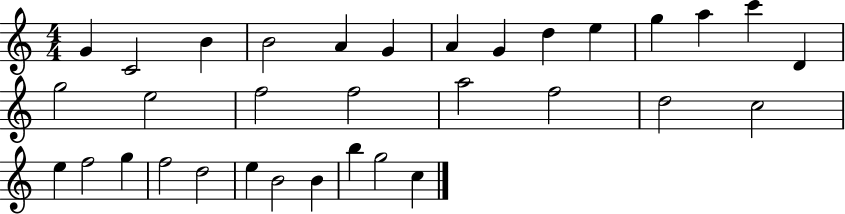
X:1
T:
M:4/4
L:1/8
K:C
G2 C4 B2 | B4 A2 G2 | A2 G2 d2 e2 | g2 a2 c'2 D2 |
g4 e4 | f4 f4 | a4 f4 | d4 c4 |
e2 f4 g2 | f4 d4 | e2 B4 B2 | b2 g4 c2 |]